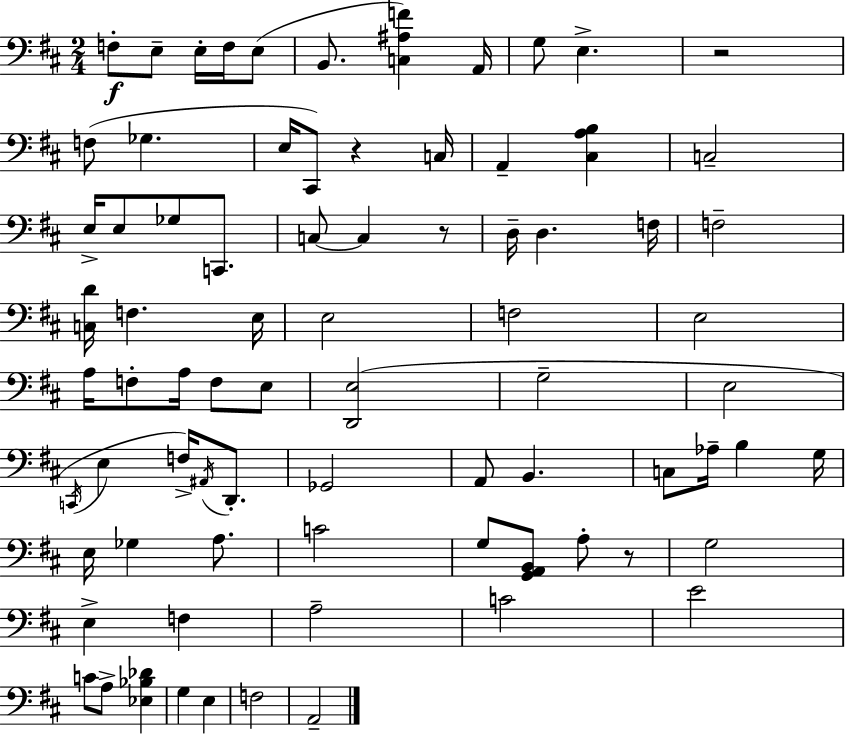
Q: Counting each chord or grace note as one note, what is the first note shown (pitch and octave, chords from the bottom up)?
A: F3